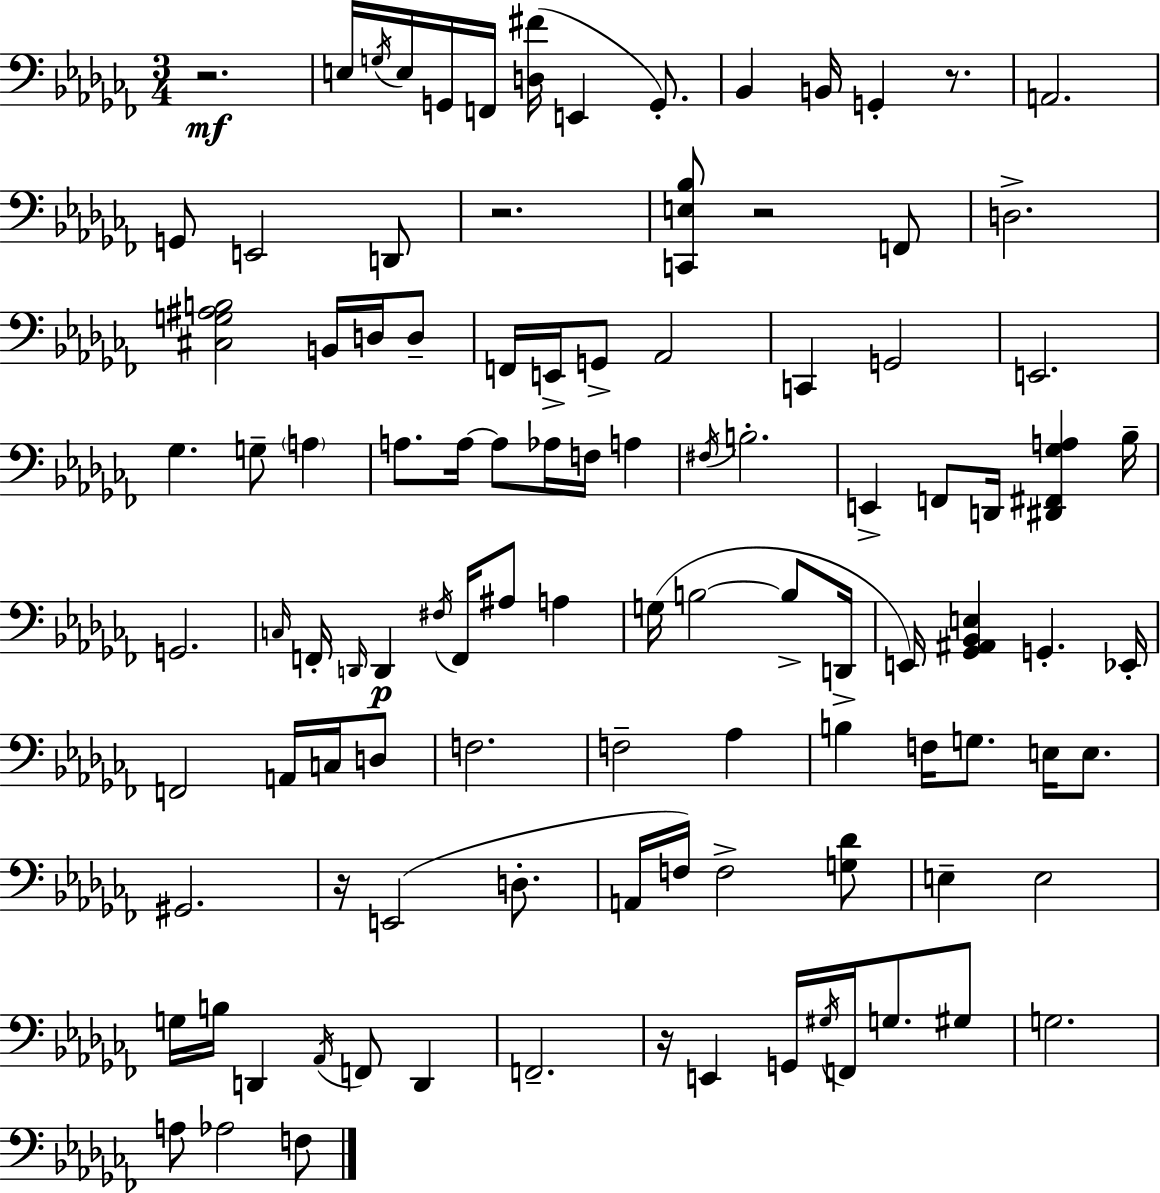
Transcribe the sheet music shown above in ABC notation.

X:1
T:
M:3/4
L:1/8
K:Abm clef=bass
!mf!z6 | =E,/2 {/=G,/2} =E,/2 =G,,/2 =F,,/2 ([=D,^F]/2 =E,,2 .=G,,3/2) | B,,2 =B,,/2 .=G,,2 z3/2 | =A,,6 |
=G,, =E,,4 =D,, | z6 | [=C,,=E,B,] z4 =F,, | !accent!=D,6 |
[^C,=G,^A,=B,]4 =B,,/2 =D,/2 !tenuto!=D, | =F,,/2 !accent!=E,,/2 !accent!=G,, A,,4 | =C,,2 =G,,4 | =E,,6 |
G,3 !tenuto!=G, =A,2 | =A,3/2 =A,/2- =A, _A,/2 =F,/2 =A,2 | {/^F,/2} .=B,6 | !accent!=E,,2 =F,, =D,,/2 [^D,,^F,,G,=A,]2 !tenuto!B,/2 |
=G,,6 | {=C,/2} .=F,,/2 {=D,,/2} !p!=D,,2 {/^F,/2} =F,,/2 ^A, =A,2 | (=G,/2 =B,4- !accent!=B, !accent!=D,,/2 | =E,,/2) [G,,^A,,B,,=E,]2 .=G,,3 ._E,,/2 |
=F,,4 =A,,/2 =C,/2 =D, | =F,6 | !tenuto!=F,4 A,2 | =B,2 =F,/2 =G,3/2 =E,/2 =E,3/2 |
^G,,6 | z/2 (=E,,4 .=D,3/2 | =A,,/2 =F,/2) !accent!=F,4 [=G,D] | !tenuto!=E,2 =E,4 |
=G,/2 =B,/2 =D,,2 {/A,,/2} =F,, =D,,2 | !tenuto!=F,,6 | z/2 =E,,2 =G,,/2 {/^G,/2} =F,,/2 =G,3/2 ^G, | =G,6 |
=A, _A,4 =F, |]